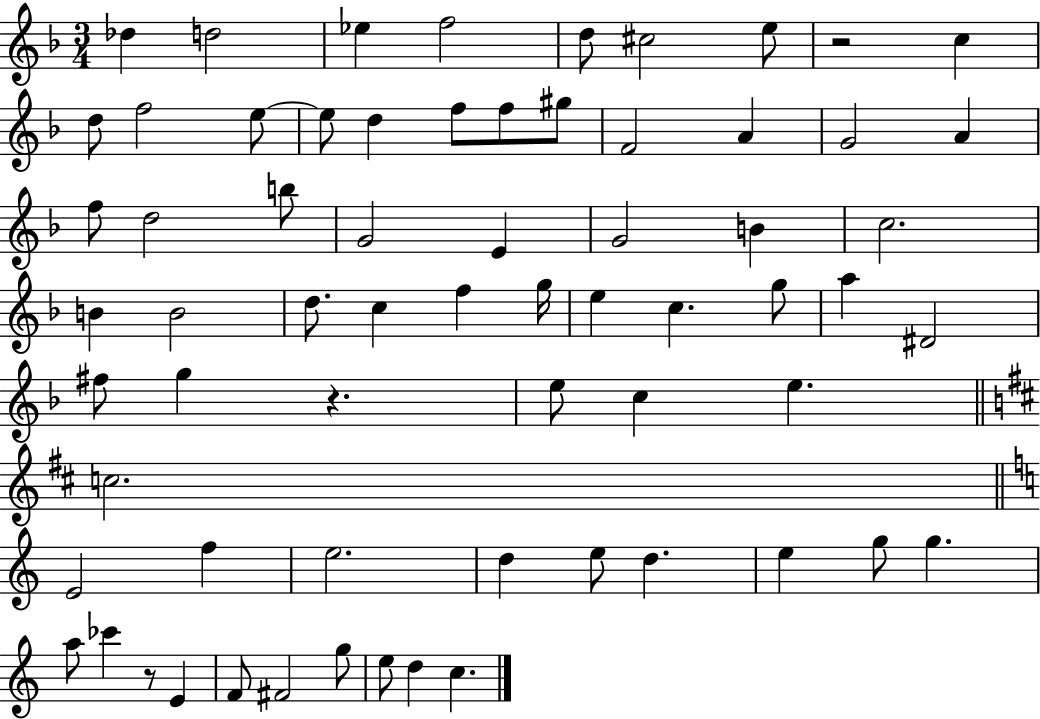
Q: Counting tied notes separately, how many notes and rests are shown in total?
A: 66